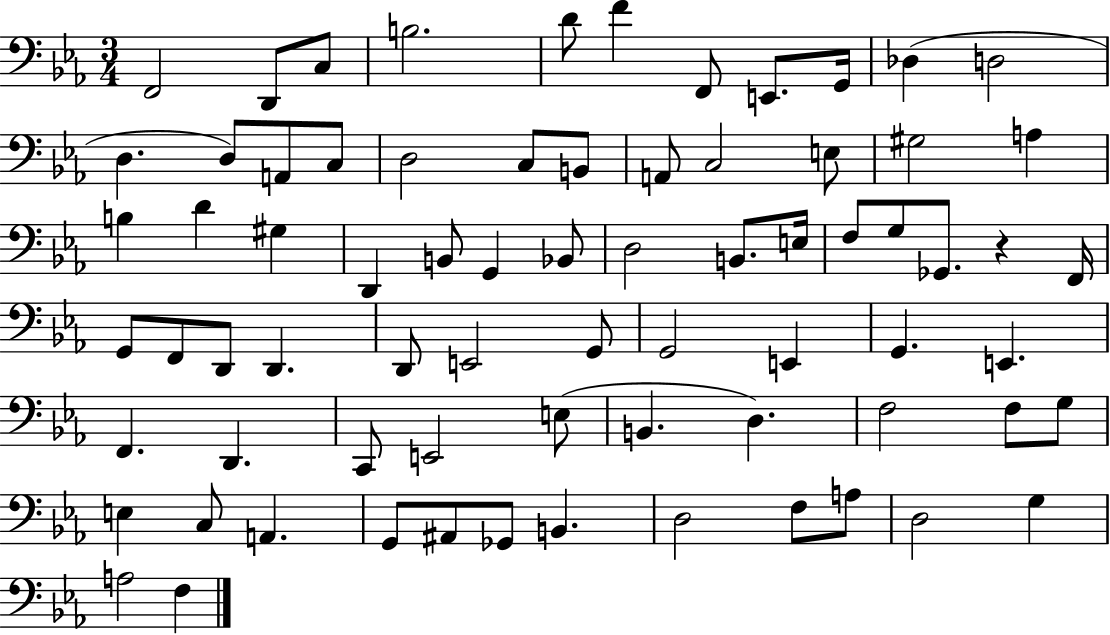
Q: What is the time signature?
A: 3/4